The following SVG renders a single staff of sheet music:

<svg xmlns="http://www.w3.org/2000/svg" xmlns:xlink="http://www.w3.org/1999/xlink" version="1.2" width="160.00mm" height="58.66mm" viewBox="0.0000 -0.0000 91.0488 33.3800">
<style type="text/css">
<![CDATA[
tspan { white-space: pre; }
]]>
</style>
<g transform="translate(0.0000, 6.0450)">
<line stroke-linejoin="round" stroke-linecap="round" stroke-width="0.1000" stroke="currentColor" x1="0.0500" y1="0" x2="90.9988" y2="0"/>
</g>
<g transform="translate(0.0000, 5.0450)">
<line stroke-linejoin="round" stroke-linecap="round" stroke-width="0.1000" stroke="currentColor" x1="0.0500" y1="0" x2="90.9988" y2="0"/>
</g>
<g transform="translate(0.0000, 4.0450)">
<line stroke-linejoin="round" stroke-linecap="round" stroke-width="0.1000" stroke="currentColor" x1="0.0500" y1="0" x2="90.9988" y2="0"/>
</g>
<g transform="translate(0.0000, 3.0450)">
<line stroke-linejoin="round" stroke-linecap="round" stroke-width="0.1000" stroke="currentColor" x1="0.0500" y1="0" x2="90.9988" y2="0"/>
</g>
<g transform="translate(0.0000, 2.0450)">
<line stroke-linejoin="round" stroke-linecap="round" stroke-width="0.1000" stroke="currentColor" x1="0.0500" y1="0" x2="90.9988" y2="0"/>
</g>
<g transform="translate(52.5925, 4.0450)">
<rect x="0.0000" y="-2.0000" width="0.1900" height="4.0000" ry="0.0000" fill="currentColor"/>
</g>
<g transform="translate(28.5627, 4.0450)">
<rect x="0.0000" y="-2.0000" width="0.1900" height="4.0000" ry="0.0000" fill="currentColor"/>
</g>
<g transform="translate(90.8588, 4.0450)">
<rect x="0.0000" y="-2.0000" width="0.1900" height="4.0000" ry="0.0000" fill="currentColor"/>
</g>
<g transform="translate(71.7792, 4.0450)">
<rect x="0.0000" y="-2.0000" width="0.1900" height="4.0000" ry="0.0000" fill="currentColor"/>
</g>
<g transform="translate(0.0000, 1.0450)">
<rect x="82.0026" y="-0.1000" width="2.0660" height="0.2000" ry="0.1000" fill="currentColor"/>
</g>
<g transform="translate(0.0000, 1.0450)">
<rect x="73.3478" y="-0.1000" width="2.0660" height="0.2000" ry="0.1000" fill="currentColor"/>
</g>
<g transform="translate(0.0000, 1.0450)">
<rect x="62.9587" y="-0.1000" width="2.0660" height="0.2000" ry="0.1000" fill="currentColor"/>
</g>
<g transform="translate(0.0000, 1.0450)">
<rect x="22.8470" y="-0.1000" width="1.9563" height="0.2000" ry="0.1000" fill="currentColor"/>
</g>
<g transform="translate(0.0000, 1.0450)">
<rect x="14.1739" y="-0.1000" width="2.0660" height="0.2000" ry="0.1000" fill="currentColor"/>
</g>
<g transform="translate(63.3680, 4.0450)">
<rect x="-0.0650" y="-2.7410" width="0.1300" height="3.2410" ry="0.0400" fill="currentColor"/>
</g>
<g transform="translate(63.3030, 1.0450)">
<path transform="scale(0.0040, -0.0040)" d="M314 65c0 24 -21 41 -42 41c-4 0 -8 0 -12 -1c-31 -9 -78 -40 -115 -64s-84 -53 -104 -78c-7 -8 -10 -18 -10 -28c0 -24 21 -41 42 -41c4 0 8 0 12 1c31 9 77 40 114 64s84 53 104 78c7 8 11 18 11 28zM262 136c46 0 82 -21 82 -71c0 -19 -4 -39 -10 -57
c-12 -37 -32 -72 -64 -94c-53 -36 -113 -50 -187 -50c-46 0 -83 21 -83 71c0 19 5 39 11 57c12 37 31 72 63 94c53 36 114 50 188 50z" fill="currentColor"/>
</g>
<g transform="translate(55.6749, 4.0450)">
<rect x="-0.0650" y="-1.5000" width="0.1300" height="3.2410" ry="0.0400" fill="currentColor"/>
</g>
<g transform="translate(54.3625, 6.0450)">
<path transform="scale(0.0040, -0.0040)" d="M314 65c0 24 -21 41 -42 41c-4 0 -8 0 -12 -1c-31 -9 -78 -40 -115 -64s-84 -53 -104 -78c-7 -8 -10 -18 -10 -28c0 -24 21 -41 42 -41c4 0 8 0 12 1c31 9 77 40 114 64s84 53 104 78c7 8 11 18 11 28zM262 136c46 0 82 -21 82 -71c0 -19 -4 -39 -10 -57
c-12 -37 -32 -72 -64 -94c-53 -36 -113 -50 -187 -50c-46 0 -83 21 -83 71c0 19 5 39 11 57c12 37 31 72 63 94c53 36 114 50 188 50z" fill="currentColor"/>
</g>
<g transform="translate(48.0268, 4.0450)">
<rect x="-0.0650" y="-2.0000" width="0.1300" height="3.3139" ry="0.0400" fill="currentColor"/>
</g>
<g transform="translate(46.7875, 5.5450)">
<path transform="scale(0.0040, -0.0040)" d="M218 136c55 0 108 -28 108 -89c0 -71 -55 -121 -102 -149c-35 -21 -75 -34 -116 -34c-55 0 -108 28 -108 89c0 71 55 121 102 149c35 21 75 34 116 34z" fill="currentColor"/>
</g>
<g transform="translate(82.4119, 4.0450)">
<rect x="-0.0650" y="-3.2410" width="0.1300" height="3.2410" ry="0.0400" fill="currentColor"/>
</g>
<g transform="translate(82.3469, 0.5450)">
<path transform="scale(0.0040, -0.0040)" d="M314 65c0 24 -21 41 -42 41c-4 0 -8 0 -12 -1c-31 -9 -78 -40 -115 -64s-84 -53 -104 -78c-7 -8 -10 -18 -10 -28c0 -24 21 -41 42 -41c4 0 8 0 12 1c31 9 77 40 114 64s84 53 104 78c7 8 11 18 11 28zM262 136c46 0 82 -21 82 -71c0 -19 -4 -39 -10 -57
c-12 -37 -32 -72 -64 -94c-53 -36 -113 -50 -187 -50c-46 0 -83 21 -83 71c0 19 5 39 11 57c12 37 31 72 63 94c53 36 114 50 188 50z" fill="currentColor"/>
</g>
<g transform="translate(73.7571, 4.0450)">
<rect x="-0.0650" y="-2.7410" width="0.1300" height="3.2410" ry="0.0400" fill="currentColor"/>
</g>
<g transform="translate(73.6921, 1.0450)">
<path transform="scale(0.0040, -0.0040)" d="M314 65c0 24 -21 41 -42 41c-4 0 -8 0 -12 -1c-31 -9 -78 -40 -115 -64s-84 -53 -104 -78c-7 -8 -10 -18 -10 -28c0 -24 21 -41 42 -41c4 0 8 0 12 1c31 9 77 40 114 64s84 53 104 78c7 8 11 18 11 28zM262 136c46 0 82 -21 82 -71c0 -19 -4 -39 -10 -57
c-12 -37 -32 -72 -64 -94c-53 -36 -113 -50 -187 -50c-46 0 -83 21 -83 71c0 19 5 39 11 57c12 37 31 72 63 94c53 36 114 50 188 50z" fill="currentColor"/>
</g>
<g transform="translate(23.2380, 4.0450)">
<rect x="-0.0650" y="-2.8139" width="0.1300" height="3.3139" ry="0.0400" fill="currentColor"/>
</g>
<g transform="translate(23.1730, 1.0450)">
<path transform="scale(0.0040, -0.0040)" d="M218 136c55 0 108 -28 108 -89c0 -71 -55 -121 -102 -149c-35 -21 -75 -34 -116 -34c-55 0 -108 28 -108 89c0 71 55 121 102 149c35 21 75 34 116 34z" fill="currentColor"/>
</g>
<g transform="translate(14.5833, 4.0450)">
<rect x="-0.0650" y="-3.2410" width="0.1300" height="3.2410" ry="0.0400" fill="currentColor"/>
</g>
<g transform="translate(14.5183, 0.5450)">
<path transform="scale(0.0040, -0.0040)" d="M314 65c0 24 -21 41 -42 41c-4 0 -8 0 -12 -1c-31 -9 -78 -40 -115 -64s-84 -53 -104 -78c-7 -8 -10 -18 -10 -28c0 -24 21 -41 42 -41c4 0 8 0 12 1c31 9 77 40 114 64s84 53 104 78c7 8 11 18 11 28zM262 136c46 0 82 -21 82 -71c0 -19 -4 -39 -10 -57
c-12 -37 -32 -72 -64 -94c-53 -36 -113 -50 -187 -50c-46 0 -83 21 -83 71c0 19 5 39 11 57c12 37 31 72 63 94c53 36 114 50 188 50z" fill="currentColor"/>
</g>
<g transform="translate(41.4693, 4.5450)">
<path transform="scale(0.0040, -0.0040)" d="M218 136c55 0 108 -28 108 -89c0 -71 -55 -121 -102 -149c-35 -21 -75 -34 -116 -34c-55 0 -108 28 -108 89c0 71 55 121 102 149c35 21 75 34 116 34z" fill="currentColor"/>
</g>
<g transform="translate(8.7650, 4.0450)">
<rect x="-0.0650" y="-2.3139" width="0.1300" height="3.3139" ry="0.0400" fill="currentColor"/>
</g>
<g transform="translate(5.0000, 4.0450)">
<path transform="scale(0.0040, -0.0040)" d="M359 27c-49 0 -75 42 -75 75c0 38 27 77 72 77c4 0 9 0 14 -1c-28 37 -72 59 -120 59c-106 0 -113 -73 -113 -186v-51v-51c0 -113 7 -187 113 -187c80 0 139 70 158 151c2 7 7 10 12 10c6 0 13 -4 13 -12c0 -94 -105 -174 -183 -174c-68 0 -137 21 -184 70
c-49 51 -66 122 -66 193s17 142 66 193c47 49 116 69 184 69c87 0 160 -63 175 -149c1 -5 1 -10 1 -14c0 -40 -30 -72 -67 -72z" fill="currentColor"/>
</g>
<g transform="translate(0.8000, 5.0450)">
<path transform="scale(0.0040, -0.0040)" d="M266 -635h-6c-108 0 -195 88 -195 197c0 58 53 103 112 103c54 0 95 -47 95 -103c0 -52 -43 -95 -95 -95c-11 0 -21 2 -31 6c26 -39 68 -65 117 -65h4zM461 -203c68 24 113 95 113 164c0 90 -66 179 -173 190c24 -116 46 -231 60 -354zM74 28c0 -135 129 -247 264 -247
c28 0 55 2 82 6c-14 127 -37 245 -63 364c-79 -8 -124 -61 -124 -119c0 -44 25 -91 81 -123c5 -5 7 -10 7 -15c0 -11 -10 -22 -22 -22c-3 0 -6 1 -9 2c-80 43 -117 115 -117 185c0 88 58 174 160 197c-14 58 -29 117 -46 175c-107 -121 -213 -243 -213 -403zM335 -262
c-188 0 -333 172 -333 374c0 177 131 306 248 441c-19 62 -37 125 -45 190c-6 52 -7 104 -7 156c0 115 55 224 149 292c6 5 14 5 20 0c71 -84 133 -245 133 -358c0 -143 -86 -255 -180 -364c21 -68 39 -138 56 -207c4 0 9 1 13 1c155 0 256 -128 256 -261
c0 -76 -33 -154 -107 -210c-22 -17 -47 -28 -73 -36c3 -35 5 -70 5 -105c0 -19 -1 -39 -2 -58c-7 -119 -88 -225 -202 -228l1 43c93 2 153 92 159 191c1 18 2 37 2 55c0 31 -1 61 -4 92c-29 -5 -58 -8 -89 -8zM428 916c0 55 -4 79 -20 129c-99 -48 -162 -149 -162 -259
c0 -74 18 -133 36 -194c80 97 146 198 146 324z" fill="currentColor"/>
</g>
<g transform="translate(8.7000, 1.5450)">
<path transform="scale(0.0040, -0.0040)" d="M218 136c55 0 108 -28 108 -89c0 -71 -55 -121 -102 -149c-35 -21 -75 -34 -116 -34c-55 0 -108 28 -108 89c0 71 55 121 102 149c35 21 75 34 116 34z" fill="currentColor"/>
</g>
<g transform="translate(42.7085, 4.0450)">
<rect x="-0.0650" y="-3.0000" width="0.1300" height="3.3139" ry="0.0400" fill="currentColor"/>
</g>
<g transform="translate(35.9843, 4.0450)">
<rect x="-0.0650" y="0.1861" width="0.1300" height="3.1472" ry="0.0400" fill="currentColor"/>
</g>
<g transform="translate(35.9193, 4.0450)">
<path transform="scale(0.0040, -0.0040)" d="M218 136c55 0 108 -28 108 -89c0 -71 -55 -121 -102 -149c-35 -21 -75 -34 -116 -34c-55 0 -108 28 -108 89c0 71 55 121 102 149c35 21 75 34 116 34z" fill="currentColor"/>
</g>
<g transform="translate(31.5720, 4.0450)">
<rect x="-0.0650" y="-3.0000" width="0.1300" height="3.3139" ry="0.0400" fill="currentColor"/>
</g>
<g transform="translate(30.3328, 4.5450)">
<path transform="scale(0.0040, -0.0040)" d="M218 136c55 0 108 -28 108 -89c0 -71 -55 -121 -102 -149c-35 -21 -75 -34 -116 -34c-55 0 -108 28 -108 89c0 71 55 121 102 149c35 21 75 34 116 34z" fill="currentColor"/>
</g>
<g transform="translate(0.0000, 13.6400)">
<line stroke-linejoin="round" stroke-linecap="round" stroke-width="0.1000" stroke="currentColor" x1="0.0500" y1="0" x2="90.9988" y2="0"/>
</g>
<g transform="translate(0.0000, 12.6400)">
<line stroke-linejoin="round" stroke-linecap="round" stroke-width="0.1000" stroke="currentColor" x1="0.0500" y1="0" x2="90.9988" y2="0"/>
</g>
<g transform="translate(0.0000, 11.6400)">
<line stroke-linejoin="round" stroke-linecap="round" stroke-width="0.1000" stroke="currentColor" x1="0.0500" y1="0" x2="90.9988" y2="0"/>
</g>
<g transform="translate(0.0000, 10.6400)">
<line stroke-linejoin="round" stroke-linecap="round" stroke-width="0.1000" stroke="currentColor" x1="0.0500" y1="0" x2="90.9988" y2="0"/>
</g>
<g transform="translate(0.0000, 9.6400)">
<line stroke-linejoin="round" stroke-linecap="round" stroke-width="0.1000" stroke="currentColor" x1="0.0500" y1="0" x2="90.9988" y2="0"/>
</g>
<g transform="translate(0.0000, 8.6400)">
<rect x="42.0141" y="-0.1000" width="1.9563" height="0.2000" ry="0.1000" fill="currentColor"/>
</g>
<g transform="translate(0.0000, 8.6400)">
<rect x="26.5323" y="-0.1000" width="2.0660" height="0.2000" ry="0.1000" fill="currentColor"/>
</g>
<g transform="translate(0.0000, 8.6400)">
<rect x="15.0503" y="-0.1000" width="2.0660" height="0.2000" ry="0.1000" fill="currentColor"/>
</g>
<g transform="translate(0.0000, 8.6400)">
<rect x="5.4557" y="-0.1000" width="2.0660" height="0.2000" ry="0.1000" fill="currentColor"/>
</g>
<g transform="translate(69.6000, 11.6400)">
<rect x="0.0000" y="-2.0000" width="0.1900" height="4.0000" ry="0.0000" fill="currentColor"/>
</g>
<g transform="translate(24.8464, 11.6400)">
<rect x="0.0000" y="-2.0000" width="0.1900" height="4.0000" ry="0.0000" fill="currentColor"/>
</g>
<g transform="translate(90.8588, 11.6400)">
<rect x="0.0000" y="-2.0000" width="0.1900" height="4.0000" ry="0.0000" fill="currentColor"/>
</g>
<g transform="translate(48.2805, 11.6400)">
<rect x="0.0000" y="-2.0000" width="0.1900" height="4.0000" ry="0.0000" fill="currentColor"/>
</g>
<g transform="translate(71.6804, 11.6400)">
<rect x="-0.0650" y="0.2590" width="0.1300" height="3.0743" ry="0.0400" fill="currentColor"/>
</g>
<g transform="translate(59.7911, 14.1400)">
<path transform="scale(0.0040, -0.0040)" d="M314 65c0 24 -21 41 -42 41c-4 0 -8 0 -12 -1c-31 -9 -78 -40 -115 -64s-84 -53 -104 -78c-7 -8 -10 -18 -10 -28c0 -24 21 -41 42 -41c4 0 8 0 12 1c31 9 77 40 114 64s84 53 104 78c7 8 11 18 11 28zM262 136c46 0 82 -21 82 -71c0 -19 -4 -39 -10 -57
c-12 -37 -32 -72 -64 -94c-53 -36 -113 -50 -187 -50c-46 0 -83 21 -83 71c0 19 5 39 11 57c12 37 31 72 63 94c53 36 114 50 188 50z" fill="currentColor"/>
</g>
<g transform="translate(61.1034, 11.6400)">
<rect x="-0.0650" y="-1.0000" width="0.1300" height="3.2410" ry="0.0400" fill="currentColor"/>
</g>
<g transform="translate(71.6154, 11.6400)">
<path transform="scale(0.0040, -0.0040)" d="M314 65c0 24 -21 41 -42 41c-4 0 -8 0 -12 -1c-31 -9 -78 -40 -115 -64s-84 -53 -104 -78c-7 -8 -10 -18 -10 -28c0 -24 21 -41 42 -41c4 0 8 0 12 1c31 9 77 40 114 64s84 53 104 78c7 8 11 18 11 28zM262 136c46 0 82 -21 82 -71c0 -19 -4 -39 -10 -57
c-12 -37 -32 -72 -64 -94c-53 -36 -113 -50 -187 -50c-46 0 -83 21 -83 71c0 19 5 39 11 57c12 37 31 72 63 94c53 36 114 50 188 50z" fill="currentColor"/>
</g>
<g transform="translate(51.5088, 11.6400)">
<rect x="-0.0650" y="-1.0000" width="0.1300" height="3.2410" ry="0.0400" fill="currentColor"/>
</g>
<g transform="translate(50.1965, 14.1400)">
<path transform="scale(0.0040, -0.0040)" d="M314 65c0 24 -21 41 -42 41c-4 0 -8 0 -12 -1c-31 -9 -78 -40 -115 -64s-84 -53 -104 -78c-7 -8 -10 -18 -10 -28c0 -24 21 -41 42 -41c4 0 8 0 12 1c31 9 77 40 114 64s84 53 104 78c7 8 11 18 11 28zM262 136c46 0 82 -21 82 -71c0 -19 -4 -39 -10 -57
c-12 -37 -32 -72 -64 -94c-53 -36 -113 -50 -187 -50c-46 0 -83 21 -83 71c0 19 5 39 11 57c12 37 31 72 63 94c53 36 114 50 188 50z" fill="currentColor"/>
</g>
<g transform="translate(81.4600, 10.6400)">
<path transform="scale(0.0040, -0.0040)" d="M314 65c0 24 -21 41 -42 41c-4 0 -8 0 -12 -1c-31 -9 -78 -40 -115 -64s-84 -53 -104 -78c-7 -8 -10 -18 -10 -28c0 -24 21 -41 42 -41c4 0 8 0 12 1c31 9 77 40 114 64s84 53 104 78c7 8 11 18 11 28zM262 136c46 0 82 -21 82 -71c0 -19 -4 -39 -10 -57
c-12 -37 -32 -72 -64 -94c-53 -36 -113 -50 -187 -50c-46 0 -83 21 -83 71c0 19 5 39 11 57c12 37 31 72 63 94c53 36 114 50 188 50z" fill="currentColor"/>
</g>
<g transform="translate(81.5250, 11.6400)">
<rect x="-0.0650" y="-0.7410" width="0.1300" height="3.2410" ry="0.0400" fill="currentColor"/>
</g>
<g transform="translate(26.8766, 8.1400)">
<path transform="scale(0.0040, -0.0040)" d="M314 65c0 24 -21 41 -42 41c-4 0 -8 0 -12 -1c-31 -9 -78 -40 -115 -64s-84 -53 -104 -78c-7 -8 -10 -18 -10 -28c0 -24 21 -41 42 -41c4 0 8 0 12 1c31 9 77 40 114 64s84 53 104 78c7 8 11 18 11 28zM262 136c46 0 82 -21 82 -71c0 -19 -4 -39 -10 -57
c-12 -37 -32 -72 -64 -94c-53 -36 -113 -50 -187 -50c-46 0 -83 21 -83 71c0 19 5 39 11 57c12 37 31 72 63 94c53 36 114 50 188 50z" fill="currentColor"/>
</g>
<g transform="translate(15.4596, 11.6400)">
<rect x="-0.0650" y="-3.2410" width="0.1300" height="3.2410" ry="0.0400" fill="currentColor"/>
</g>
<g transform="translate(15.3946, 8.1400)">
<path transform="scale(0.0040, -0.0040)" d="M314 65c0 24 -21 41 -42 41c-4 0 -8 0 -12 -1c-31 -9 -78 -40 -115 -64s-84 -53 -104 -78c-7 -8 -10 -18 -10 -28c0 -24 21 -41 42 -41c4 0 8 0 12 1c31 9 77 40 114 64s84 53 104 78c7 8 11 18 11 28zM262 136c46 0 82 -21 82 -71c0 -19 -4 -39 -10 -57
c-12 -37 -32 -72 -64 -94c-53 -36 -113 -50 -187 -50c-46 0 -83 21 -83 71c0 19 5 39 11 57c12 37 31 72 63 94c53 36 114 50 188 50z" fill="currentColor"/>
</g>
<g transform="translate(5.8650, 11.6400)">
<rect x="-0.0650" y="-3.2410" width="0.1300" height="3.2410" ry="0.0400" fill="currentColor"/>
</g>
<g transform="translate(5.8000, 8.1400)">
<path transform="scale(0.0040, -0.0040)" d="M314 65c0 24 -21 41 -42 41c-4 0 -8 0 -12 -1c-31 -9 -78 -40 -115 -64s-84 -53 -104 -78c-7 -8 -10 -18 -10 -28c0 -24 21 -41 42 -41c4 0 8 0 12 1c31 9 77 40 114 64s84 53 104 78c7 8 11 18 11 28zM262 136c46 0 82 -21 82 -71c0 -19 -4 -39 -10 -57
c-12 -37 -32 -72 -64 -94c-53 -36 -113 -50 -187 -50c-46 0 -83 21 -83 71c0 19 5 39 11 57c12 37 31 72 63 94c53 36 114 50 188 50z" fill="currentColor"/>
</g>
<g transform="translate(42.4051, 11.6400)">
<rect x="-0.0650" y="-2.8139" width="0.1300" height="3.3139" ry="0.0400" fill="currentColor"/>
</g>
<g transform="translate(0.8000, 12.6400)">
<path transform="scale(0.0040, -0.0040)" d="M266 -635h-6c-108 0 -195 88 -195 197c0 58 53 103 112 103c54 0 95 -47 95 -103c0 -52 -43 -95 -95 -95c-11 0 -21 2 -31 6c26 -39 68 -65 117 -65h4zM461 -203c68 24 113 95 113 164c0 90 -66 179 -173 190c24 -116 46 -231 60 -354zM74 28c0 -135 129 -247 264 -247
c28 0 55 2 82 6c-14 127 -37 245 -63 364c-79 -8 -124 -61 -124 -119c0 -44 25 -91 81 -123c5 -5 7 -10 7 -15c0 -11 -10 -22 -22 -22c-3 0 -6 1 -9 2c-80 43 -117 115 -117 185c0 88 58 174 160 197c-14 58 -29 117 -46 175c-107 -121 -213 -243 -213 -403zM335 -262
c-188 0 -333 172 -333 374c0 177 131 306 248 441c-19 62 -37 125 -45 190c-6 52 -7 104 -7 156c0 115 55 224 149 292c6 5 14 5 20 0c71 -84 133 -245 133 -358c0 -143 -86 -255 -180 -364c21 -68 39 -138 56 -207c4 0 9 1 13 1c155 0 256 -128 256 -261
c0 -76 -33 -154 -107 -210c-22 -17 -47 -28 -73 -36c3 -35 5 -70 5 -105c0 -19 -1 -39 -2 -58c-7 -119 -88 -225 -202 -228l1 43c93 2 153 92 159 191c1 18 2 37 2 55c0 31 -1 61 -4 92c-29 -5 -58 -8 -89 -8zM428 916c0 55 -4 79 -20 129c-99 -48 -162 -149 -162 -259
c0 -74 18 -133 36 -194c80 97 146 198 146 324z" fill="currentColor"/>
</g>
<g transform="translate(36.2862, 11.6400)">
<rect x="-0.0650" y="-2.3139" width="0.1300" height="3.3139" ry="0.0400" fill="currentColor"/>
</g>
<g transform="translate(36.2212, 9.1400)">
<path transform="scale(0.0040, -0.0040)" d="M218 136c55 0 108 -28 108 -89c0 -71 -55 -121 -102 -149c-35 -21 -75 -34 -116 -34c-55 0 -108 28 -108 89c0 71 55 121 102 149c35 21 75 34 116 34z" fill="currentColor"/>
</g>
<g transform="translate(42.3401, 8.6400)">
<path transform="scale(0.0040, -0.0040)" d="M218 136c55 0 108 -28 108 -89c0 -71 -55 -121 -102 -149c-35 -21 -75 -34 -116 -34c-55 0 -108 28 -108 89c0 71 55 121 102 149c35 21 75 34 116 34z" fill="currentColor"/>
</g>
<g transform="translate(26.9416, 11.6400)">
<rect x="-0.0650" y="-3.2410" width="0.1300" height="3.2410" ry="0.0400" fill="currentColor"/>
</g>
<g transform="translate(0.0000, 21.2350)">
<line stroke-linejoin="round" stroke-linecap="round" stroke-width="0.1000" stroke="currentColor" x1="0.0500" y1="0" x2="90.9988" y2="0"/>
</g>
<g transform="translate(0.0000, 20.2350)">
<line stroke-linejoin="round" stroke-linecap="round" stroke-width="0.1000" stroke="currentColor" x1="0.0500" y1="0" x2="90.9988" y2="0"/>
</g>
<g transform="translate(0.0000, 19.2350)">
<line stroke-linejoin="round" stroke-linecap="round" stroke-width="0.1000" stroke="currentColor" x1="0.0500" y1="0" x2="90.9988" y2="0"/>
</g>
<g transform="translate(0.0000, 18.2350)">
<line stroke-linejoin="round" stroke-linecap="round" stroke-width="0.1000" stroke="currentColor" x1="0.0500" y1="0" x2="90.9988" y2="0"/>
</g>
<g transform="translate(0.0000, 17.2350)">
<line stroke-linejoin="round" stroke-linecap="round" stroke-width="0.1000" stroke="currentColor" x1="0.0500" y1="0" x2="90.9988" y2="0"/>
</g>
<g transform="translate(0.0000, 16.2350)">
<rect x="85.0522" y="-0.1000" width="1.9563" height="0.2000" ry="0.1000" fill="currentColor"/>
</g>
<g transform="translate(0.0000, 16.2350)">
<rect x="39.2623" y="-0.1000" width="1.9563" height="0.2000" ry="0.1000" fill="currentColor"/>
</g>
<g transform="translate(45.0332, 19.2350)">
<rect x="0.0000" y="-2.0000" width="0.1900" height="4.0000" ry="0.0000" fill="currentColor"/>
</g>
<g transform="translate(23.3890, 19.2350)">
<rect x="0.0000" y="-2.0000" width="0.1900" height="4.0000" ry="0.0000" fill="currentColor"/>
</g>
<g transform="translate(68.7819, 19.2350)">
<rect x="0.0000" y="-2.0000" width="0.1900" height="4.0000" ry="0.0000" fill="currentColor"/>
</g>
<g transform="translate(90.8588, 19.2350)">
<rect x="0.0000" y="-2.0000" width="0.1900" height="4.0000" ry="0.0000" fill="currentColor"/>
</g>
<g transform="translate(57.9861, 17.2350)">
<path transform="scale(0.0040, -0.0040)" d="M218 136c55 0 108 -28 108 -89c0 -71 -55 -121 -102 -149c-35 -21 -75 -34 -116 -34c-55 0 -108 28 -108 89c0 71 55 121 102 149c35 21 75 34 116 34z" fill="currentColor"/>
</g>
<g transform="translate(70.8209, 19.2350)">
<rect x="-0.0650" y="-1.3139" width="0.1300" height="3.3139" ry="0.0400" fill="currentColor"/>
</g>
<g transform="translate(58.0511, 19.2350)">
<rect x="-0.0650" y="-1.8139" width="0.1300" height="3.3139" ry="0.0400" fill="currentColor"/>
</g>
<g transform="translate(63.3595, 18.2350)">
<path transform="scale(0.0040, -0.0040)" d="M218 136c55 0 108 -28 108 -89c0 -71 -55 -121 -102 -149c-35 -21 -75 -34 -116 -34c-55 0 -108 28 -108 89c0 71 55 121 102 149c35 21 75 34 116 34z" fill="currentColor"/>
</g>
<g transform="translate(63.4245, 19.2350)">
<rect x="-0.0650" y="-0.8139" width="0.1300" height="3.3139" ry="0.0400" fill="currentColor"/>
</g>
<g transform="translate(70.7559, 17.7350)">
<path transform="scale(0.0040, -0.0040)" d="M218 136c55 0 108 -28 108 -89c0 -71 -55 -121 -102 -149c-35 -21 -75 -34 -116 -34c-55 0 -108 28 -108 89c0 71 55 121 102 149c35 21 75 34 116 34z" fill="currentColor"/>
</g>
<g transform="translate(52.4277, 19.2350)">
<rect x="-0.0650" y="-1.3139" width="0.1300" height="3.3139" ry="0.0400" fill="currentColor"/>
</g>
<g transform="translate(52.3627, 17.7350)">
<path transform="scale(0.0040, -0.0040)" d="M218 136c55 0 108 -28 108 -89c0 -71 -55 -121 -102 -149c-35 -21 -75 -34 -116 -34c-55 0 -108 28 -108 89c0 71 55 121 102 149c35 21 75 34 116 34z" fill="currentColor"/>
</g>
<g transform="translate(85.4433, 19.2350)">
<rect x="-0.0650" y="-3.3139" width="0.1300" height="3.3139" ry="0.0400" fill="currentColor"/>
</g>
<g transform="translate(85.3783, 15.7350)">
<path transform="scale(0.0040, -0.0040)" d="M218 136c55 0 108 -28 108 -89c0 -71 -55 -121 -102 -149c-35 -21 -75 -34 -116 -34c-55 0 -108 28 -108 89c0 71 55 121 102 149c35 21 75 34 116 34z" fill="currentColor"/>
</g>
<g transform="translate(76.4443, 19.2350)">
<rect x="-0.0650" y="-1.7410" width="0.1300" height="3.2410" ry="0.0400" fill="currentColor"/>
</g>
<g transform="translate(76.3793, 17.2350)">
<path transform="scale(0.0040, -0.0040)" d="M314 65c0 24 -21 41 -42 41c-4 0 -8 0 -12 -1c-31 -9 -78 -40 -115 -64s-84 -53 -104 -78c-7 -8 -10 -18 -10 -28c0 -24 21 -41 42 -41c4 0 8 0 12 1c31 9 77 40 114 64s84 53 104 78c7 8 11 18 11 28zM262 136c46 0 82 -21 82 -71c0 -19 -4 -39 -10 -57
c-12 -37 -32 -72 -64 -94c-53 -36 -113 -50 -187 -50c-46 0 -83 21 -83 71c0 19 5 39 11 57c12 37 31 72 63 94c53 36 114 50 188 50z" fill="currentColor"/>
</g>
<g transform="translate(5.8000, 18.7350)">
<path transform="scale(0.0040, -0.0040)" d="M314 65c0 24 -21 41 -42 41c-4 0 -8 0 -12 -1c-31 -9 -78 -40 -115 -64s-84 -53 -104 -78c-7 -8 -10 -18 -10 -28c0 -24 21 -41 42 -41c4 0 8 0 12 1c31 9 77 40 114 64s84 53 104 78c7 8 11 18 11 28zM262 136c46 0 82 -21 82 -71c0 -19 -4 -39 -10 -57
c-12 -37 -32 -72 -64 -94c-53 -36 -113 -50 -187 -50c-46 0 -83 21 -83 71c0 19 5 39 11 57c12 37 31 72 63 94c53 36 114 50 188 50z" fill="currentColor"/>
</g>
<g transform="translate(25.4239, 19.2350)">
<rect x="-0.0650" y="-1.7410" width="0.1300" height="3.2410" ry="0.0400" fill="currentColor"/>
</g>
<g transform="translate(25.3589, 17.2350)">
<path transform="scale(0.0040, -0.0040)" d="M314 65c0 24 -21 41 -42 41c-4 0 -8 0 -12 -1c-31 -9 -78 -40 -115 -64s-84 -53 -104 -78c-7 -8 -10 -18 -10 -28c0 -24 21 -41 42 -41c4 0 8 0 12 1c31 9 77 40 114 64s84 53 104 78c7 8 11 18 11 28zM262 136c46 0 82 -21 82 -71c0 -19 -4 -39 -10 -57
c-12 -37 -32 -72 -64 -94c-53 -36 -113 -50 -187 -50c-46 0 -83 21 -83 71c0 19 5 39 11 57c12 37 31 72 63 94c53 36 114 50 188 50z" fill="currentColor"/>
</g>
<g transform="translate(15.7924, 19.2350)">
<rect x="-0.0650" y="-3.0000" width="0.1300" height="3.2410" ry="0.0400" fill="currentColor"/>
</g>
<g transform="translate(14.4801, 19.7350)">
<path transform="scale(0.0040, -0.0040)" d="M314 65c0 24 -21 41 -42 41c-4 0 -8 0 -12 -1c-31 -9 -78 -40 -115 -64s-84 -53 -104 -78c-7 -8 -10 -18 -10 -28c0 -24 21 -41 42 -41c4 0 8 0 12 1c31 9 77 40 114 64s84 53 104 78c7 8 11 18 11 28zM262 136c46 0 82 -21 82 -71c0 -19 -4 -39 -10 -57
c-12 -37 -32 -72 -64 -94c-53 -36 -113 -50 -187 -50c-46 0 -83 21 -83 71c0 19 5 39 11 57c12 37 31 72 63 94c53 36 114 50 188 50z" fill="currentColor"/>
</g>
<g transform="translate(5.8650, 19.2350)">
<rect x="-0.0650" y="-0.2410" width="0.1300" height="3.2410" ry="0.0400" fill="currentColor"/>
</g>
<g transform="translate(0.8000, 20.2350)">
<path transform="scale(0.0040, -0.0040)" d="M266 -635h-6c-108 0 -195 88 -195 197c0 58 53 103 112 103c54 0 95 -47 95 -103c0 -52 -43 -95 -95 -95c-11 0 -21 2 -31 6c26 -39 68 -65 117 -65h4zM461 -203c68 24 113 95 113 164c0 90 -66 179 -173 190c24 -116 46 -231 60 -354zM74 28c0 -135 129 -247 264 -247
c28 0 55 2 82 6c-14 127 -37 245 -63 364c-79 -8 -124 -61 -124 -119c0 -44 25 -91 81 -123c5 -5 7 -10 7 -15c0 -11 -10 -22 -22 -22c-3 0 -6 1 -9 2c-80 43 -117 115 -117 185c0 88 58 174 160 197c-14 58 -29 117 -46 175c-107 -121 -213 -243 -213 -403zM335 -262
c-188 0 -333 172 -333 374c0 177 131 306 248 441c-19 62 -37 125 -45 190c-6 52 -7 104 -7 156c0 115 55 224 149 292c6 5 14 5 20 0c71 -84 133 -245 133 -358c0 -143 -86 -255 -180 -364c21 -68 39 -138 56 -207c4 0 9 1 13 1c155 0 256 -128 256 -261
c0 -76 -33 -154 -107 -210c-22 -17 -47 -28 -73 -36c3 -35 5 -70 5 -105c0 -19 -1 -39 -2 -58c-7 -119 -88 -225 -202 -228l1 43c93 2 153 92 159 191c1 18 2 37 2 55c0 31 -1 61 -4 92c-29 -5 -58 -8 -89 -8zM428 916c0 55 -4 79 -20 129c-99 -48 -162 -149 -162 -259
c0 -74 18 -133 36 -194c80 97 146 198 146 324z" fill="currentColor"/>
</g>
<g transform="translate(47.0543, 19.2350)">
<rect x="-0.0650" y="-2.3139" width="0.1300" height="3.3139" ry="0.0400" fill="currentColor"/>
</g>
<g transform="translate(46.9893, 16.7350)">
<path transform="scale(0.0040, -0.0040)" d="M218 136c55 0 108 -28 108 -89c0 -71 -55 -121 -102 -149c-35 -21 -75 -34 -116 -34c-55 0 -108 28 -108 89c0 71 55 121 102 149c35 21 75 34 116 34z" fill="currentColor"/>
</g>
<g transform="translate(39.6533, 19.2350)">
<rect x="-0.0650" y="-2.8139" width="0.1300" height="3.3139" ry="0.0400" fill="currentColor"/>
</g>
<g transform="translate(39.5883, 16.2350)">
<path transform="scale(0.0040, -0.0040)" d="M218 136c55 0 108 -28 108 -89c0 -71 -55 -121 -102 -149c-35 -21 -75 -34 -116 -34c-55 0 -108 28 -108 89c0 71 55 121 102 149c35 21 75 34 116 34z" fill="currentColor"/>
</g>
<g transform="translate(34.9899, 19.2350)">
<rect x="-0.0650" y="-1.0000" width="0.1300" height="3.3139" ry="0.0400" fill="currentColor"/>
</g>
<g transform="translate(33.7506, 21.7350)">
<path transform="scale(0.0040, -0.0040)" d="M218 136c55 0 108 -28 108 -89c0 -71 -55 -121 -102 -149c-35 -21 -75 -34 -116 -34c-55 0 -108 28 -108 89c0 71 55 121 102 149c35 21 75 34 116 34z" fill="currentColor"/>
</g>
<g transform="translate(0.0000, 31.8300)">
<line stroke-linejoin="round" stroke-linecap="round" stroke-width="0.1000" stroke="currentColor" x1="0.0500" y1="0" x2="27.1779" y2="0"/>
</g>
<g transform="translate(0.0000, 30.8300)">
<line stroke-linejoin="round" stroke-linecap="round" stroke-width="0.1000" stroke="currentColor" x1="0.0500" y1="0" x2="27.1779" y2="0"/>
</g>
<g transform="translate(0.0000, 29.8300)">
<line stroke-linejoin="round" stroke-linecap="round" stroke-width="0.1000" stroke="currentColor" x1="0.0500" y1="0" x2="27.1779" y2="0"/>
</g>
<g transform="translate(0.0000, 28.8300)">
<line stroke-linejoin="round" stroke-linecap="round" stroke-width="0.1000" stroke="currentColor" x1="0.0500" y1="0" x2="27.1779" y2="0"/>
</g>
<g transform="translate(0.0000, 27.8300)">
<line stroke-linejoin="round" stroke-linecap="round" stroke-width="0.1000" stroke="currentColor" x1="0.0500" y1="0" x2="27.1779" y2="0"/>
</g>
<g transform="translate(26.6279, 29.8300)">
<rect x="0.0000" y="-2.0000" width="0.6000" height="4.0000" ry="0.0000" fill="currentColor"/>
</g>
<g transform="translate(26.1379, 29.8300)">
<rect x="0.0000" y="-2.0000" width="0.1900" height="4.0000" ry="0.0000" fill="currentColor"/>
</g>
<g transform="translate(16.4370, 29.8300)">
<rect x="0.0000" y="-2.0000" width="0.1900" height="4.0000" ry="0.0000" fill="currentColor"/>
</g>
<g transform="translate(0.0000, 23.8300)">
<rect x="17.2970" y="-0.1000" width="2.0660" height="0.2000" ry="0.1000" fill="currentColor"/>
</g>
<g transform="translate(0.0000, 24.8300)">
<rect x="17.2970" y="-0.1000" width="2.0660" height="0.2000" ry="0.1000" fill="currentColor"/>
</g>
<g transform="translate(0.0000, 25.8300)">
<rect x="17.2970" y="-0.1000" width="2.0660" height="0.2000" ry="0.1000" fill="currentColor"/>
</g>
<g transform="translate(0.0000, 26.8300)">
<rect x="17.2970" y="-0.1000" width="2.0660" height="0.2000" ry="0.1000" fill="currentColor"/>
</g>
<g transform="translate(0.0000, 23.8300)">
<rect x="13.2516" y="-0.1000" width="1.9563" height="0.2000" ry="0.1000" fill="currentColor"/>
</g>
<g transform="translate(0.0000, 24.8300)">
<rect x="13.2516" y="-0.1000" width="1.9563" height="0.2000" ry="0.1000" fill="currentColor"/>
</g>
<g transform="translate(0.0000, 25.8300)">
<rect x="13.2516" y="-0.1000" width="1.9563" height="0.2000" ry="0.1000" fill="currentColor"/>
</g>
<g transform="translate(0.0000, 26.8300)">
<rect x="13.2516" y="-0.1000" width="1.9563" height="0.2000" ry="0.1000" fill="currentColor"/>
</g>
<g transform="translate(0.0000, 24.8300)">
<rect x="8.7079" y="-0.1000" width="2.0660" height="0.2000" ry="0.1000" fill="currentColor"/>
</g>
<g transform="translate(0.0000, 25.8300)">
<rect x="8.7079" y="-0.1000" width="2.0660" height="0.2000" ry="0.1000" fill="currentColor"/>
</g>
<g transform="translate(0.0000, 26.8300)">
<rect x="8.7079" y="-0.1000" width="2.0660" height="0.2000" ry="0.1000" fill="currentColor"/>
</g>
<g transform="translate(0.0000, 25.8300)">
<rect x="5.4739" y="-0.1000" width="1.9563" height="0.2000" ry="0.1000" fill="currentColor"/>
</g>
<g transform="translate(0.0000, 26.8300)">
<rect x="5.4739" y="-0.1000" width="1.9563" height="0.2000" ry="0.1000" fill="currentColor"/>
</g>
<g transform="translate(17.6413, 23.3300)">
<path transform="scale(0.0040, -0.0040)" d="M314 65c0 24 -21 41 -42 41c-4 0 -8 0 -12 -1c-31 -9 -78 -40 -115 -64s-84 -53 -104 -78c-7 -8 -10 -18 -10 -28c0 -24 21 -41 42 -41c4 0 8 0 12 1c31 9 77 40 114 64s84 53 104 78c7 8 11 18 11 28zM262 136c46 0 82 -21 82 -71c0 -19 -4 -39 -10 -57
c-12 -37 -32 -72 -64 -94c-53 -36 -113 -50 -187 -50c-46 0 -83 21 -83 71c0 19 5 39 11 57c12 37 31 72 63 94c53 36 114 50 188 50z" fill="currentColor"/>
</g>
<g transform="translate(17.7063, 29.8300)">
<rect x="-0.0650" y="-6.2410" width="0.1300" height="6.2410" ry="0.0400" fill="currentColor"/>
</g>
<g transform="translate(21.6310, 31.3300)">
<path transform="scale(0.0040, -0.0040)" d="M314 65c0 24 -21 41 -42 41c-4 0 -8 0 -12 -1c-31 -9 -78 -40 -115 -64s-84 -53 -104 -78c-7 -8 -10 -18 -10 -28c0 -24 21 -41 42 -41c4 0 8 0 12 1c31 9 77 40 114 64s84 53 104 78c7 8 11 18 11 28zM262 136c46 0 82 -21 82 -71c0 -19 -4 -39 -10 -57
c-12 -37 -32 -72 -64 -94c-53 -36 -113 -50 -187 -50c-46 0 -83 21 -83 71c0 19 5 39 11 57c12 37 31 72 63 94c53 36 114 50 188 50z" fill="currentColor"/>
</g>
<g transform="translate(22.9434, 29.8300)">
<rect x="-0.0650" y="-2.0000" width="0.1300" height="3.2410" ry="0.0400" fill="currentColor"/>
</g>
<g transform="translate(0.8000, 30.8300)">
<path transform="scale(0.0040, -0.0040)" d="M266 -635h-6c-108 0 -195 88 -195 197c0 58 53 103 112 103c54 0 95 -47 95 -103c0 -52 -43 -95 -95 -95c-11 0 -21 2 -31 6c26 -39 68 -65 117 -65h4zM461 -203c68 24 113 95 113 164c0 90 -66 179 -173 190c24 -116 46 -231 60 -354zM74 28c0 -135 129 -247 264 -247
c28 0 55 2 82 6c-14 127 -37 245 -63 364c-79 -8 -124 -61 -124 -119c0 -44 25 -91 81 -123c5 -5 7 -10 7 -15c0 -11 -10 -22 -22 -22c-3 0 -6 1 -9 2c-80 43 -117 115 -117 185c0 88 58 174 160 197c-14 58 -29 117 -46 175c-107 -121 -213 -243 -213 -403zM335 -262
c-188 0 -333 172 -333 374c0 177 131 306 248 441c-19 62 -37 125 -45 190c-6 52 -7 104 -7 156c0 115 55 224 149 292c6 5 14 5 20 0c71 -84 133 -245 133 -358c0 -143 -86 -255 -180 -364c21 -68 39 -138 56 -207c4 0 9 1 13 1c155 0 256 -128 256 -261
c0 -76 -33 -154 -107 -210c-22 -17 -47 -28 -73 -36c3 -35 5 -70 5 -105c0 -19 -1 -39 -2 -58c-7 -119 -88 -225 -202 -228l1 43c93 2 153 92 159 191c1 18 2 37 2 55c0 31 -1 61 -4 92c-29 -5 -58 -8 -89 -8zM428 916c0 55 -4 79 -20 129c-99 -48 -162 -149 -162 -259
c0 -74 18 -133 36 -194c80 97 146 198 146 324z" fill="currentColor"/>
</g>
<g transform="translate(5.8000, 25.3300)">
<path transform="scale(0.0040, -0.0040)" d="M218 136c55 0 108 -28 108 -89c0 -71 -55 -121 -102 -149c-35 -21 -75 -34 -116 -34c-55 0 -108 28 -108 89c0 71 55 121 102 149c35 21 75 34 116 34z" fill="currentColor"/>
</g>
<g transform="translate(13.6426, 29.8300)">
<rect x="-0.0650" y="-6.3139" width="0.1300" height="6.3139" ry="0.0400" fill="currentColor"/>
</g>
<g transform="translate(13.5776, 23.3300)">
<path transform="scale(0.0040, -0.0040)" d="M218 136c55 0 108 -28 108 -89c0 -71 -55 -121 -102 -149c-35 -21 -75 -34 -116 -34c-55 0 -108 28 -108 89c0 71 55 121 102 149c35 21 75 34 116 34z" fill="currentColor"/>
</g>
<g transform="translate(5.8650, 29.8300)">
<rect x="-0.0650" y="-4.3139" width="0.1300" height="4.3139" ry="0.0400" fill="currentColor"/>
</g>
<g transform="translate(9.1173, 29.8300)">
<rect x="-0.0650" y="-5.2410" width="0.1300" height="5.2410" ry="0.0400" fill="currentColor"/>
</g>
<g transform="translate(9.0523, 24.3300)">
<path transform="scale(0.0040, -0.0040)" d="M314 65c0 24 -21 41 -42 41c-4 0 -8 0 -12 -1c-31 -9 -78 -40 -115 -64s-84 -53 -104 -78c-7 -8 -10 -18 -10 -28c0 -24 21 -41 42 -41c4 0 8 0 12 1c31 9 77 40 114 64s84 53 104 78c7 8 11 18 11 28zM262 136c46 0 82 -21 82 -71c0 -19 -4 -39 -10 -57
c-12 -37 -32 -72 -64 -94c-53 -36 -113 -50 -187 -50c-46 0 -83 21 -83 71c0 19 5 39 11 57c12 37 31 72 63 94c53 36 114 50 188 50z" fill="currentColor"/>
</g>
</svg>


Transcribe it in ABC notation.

X:1
T:
M:C
L:1/8
K:C
g2 b4 a2 | A2 B2 A2 F2 | E4 a4 | a4 b4 |
b4 b4 | b4 g2 a2 | D4 D4 | B4 d4 |
c4 A4 | f4 D2 a2 | g2 e2 f2 d2 | e2 f4 b2 |
d'2 f'4 a'2 | a'4 F4 |]